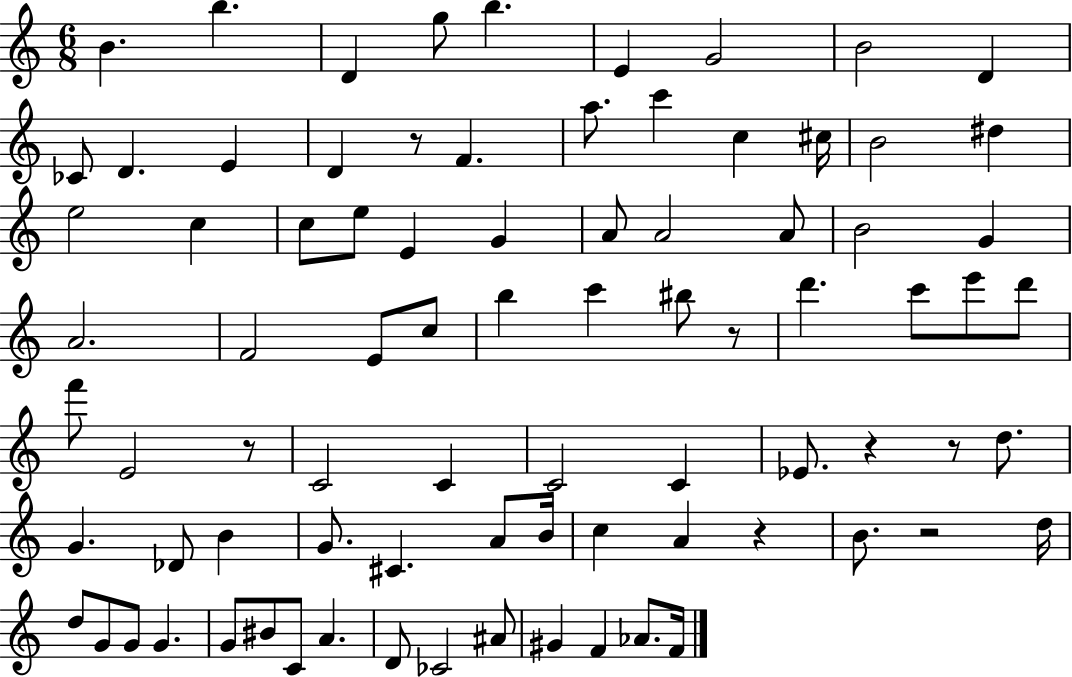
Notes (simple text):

B4/q. B5/q. D4/q G5/e B5/q. E4/q G4/h B4/h D4/q Cb4/e D4/q. E4/q D4/q R/e F4/q. A5/e. C6/q C5/q C#5/s B4/h D#5/q E5/h C5/q C5/e E5/e E4/q G4/q A4/e A4/h A4/e B4/h G4/q A4/h. F4/h E4/e C5/e B5/q C6/q B#5/e R/e D6/q. C6/e E6/e D6/e F6/e E4/h R/e C4/h C4/q C4/h C4/q Eb4/e. R/q R/e D5/e. G4/q. Db4/e B4/q G4/e. C#4/q. A4/e B4/s C5/q A4/q R/q B4/e. R/h D5/s D5/e G4/e G4/e G4/q. G4/e B#4/e C4/e A4/q. D4/e Cb4/h A#4/e G#4/q F4/q Ab4/e. F4/s